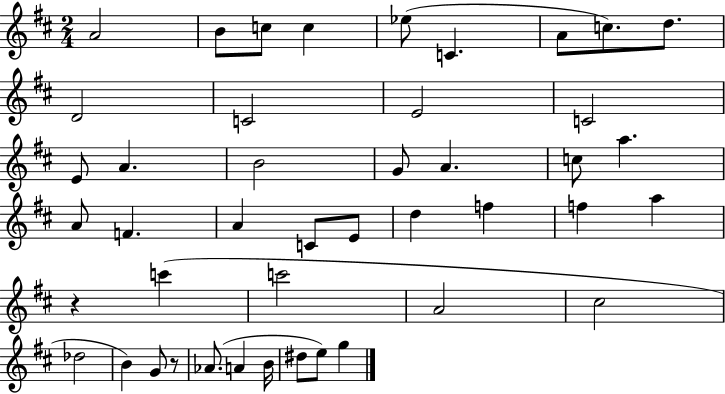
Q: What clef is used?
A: treble